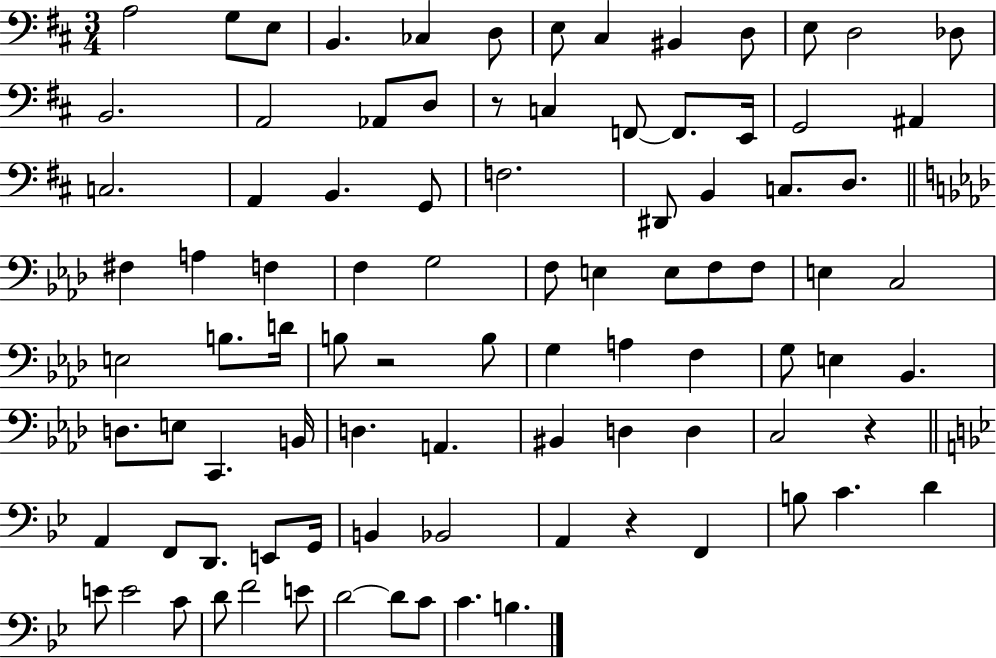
{
  \clef bass
  \numericTimeSignature
  \time 3/4
  \key d \major
  a2 g8 e8 | b,4. ces4 d8 | e8 cis4 bis,4 d8 | e8 d2 des8 | \break b,2. | a,2 aes,8 d8 | r8 c4 f,8~ f,8. e,16 | g,2 ais,4 | \break c2. | a,4 b,4. g,8 | f2. | dis,8 b,4 c8. d8. | \break \bar "||" \break \key aes \major fis4 a4 f4 | f4 g2 | f8 e4 e8 f8 f8 | e4 c2 | \break e2 b8. d'16 | b8 r2 b8 | g4 a4 f4 | g8 e4 bes,4. | \break d8. e8 c,4. b,16 | d4. a,4. | bis,4 d4 d4 | c2 r4 | \break \bar "||" \break \key g \minor a,4 f,8 d,8. e,8 g,16 | b,4 bes,2 | a,4 r4 f,4 | b8 c'4. d'4 | \break e'8 e'2 c'8 | d'8 f'2 e'8 | d'2~ d'8 c'8 | c'4. b4. | \break \bar "|."
}